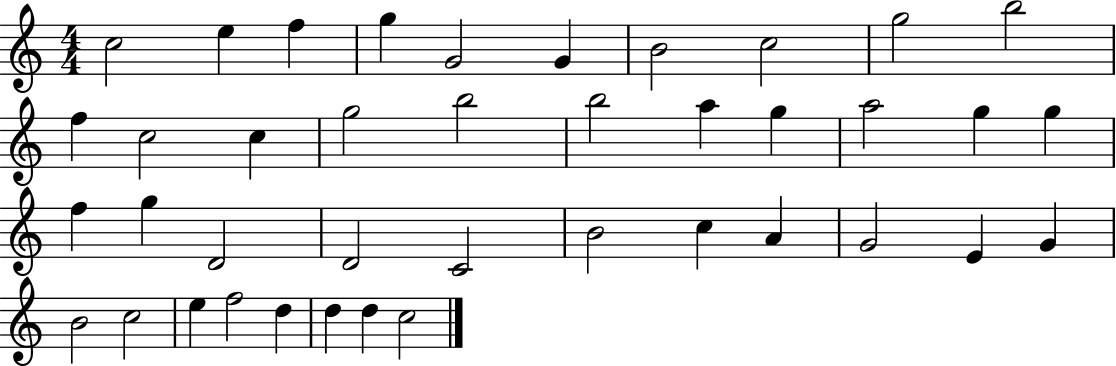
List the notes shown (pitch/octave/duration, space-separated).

C5/h E5/q F5/q G5/q G4/h G4/q B4/h C5/h G5/h B5/h F5/q C5/h C5/q G5/h B5/h B5/h A5/q G5/q A5/h G5/q G5/q F5/q G5/q D4/h D4/h C4/h B4/h C5/q A4/q G4/h E4/q G4/q B4/h C5/h E5/q F5/h D5/q D5/q D5/q C5/h